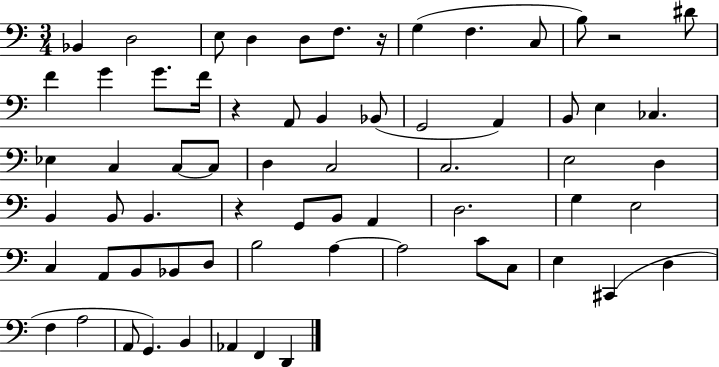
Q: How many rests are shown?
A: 4